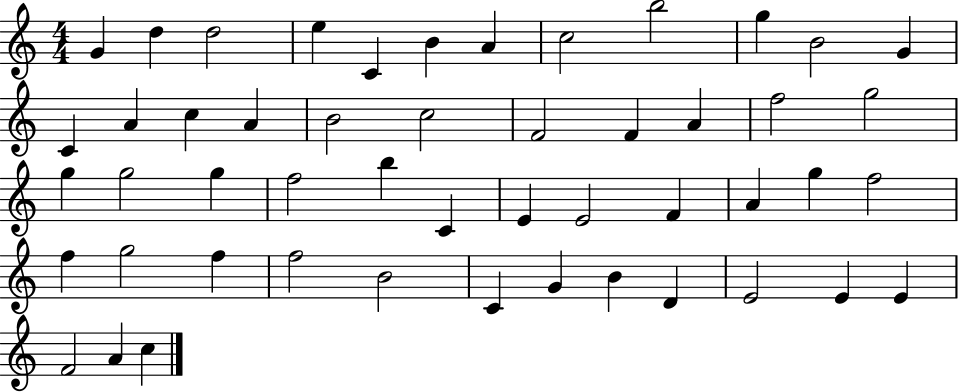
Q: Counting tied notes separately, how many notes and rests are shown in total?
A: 50